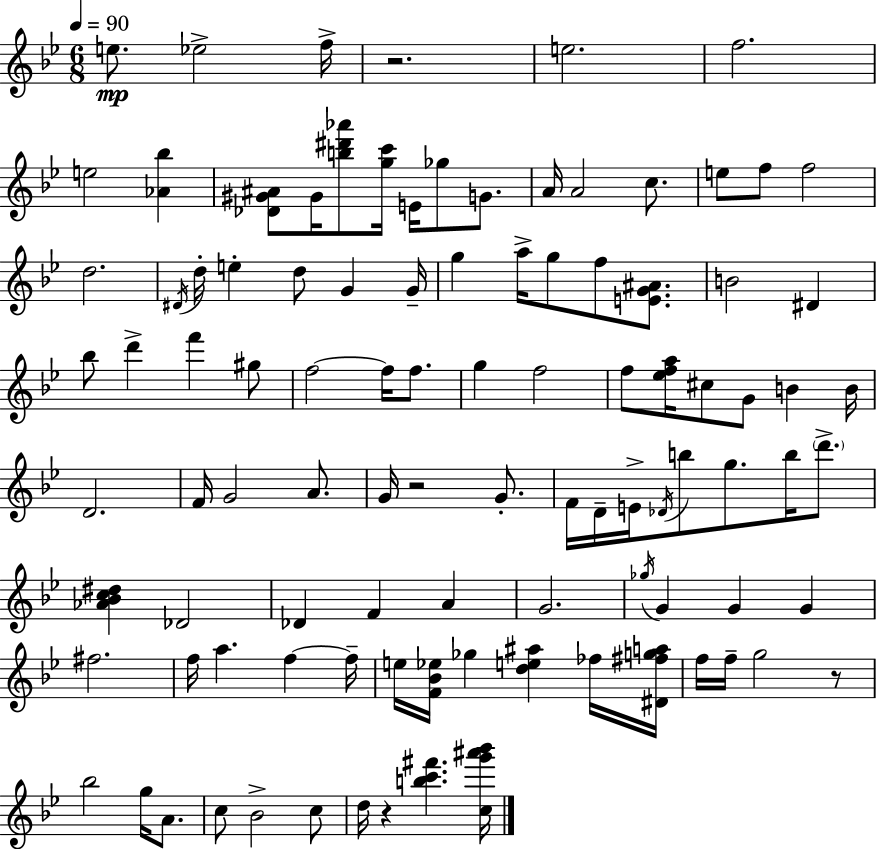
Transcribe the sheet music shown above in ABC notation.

X:1
T:
M:6/8
L:1/8
Q:1/4=90
K:Gm
!mp!=e3/2 !accent!_e4 !accent!f/2 | z6 | =e6 | f6 |
=e4 [_Ab]2 | [_D^G^A] ^G/2 [=b^d'_a'] [=gc']/2 =E/2 _g =G3/2 | A/2 A4 c3/2 | =e f f4 |
d6 | {/^D/2} .=d/2 .=e2 =d G2 !tenuto!G/2 | g2 !accent!a/2 g f [=EG^A]3/2 | =B4 ^D2 |
b !accent!d'2 f'2 ^g | f4- f/2 f3/2 | g2 f4 | f [efa]/2 ^c G =B2 =B/2 |
D6 | F/2 G4 A3/2 | G/2 z4 .G3/2 | F/2 !tenuto!D/2 !accent!=E/2 {/_D/2} =b g3/2 =b/2 !accent!=d'3/2 |
[_ABc^d]2 _D4 | _D2 F2 A2 | G6 | {/_g/2} =G2 =G2 =G2 |
^f6 | f/2 a3 f2- !tenuto!f/2 | =e/2 [FB_e]/2 _g2 [d=e^a]2 _f/2 [^D^f=g=a]/2 | f/2 !tenuto!f/2 g4 z |
b4 g/2 A3/2 | c !accent!B4 c | d/2 z2 [=bc'^f']3 [cg'^a'_b']/2 |]